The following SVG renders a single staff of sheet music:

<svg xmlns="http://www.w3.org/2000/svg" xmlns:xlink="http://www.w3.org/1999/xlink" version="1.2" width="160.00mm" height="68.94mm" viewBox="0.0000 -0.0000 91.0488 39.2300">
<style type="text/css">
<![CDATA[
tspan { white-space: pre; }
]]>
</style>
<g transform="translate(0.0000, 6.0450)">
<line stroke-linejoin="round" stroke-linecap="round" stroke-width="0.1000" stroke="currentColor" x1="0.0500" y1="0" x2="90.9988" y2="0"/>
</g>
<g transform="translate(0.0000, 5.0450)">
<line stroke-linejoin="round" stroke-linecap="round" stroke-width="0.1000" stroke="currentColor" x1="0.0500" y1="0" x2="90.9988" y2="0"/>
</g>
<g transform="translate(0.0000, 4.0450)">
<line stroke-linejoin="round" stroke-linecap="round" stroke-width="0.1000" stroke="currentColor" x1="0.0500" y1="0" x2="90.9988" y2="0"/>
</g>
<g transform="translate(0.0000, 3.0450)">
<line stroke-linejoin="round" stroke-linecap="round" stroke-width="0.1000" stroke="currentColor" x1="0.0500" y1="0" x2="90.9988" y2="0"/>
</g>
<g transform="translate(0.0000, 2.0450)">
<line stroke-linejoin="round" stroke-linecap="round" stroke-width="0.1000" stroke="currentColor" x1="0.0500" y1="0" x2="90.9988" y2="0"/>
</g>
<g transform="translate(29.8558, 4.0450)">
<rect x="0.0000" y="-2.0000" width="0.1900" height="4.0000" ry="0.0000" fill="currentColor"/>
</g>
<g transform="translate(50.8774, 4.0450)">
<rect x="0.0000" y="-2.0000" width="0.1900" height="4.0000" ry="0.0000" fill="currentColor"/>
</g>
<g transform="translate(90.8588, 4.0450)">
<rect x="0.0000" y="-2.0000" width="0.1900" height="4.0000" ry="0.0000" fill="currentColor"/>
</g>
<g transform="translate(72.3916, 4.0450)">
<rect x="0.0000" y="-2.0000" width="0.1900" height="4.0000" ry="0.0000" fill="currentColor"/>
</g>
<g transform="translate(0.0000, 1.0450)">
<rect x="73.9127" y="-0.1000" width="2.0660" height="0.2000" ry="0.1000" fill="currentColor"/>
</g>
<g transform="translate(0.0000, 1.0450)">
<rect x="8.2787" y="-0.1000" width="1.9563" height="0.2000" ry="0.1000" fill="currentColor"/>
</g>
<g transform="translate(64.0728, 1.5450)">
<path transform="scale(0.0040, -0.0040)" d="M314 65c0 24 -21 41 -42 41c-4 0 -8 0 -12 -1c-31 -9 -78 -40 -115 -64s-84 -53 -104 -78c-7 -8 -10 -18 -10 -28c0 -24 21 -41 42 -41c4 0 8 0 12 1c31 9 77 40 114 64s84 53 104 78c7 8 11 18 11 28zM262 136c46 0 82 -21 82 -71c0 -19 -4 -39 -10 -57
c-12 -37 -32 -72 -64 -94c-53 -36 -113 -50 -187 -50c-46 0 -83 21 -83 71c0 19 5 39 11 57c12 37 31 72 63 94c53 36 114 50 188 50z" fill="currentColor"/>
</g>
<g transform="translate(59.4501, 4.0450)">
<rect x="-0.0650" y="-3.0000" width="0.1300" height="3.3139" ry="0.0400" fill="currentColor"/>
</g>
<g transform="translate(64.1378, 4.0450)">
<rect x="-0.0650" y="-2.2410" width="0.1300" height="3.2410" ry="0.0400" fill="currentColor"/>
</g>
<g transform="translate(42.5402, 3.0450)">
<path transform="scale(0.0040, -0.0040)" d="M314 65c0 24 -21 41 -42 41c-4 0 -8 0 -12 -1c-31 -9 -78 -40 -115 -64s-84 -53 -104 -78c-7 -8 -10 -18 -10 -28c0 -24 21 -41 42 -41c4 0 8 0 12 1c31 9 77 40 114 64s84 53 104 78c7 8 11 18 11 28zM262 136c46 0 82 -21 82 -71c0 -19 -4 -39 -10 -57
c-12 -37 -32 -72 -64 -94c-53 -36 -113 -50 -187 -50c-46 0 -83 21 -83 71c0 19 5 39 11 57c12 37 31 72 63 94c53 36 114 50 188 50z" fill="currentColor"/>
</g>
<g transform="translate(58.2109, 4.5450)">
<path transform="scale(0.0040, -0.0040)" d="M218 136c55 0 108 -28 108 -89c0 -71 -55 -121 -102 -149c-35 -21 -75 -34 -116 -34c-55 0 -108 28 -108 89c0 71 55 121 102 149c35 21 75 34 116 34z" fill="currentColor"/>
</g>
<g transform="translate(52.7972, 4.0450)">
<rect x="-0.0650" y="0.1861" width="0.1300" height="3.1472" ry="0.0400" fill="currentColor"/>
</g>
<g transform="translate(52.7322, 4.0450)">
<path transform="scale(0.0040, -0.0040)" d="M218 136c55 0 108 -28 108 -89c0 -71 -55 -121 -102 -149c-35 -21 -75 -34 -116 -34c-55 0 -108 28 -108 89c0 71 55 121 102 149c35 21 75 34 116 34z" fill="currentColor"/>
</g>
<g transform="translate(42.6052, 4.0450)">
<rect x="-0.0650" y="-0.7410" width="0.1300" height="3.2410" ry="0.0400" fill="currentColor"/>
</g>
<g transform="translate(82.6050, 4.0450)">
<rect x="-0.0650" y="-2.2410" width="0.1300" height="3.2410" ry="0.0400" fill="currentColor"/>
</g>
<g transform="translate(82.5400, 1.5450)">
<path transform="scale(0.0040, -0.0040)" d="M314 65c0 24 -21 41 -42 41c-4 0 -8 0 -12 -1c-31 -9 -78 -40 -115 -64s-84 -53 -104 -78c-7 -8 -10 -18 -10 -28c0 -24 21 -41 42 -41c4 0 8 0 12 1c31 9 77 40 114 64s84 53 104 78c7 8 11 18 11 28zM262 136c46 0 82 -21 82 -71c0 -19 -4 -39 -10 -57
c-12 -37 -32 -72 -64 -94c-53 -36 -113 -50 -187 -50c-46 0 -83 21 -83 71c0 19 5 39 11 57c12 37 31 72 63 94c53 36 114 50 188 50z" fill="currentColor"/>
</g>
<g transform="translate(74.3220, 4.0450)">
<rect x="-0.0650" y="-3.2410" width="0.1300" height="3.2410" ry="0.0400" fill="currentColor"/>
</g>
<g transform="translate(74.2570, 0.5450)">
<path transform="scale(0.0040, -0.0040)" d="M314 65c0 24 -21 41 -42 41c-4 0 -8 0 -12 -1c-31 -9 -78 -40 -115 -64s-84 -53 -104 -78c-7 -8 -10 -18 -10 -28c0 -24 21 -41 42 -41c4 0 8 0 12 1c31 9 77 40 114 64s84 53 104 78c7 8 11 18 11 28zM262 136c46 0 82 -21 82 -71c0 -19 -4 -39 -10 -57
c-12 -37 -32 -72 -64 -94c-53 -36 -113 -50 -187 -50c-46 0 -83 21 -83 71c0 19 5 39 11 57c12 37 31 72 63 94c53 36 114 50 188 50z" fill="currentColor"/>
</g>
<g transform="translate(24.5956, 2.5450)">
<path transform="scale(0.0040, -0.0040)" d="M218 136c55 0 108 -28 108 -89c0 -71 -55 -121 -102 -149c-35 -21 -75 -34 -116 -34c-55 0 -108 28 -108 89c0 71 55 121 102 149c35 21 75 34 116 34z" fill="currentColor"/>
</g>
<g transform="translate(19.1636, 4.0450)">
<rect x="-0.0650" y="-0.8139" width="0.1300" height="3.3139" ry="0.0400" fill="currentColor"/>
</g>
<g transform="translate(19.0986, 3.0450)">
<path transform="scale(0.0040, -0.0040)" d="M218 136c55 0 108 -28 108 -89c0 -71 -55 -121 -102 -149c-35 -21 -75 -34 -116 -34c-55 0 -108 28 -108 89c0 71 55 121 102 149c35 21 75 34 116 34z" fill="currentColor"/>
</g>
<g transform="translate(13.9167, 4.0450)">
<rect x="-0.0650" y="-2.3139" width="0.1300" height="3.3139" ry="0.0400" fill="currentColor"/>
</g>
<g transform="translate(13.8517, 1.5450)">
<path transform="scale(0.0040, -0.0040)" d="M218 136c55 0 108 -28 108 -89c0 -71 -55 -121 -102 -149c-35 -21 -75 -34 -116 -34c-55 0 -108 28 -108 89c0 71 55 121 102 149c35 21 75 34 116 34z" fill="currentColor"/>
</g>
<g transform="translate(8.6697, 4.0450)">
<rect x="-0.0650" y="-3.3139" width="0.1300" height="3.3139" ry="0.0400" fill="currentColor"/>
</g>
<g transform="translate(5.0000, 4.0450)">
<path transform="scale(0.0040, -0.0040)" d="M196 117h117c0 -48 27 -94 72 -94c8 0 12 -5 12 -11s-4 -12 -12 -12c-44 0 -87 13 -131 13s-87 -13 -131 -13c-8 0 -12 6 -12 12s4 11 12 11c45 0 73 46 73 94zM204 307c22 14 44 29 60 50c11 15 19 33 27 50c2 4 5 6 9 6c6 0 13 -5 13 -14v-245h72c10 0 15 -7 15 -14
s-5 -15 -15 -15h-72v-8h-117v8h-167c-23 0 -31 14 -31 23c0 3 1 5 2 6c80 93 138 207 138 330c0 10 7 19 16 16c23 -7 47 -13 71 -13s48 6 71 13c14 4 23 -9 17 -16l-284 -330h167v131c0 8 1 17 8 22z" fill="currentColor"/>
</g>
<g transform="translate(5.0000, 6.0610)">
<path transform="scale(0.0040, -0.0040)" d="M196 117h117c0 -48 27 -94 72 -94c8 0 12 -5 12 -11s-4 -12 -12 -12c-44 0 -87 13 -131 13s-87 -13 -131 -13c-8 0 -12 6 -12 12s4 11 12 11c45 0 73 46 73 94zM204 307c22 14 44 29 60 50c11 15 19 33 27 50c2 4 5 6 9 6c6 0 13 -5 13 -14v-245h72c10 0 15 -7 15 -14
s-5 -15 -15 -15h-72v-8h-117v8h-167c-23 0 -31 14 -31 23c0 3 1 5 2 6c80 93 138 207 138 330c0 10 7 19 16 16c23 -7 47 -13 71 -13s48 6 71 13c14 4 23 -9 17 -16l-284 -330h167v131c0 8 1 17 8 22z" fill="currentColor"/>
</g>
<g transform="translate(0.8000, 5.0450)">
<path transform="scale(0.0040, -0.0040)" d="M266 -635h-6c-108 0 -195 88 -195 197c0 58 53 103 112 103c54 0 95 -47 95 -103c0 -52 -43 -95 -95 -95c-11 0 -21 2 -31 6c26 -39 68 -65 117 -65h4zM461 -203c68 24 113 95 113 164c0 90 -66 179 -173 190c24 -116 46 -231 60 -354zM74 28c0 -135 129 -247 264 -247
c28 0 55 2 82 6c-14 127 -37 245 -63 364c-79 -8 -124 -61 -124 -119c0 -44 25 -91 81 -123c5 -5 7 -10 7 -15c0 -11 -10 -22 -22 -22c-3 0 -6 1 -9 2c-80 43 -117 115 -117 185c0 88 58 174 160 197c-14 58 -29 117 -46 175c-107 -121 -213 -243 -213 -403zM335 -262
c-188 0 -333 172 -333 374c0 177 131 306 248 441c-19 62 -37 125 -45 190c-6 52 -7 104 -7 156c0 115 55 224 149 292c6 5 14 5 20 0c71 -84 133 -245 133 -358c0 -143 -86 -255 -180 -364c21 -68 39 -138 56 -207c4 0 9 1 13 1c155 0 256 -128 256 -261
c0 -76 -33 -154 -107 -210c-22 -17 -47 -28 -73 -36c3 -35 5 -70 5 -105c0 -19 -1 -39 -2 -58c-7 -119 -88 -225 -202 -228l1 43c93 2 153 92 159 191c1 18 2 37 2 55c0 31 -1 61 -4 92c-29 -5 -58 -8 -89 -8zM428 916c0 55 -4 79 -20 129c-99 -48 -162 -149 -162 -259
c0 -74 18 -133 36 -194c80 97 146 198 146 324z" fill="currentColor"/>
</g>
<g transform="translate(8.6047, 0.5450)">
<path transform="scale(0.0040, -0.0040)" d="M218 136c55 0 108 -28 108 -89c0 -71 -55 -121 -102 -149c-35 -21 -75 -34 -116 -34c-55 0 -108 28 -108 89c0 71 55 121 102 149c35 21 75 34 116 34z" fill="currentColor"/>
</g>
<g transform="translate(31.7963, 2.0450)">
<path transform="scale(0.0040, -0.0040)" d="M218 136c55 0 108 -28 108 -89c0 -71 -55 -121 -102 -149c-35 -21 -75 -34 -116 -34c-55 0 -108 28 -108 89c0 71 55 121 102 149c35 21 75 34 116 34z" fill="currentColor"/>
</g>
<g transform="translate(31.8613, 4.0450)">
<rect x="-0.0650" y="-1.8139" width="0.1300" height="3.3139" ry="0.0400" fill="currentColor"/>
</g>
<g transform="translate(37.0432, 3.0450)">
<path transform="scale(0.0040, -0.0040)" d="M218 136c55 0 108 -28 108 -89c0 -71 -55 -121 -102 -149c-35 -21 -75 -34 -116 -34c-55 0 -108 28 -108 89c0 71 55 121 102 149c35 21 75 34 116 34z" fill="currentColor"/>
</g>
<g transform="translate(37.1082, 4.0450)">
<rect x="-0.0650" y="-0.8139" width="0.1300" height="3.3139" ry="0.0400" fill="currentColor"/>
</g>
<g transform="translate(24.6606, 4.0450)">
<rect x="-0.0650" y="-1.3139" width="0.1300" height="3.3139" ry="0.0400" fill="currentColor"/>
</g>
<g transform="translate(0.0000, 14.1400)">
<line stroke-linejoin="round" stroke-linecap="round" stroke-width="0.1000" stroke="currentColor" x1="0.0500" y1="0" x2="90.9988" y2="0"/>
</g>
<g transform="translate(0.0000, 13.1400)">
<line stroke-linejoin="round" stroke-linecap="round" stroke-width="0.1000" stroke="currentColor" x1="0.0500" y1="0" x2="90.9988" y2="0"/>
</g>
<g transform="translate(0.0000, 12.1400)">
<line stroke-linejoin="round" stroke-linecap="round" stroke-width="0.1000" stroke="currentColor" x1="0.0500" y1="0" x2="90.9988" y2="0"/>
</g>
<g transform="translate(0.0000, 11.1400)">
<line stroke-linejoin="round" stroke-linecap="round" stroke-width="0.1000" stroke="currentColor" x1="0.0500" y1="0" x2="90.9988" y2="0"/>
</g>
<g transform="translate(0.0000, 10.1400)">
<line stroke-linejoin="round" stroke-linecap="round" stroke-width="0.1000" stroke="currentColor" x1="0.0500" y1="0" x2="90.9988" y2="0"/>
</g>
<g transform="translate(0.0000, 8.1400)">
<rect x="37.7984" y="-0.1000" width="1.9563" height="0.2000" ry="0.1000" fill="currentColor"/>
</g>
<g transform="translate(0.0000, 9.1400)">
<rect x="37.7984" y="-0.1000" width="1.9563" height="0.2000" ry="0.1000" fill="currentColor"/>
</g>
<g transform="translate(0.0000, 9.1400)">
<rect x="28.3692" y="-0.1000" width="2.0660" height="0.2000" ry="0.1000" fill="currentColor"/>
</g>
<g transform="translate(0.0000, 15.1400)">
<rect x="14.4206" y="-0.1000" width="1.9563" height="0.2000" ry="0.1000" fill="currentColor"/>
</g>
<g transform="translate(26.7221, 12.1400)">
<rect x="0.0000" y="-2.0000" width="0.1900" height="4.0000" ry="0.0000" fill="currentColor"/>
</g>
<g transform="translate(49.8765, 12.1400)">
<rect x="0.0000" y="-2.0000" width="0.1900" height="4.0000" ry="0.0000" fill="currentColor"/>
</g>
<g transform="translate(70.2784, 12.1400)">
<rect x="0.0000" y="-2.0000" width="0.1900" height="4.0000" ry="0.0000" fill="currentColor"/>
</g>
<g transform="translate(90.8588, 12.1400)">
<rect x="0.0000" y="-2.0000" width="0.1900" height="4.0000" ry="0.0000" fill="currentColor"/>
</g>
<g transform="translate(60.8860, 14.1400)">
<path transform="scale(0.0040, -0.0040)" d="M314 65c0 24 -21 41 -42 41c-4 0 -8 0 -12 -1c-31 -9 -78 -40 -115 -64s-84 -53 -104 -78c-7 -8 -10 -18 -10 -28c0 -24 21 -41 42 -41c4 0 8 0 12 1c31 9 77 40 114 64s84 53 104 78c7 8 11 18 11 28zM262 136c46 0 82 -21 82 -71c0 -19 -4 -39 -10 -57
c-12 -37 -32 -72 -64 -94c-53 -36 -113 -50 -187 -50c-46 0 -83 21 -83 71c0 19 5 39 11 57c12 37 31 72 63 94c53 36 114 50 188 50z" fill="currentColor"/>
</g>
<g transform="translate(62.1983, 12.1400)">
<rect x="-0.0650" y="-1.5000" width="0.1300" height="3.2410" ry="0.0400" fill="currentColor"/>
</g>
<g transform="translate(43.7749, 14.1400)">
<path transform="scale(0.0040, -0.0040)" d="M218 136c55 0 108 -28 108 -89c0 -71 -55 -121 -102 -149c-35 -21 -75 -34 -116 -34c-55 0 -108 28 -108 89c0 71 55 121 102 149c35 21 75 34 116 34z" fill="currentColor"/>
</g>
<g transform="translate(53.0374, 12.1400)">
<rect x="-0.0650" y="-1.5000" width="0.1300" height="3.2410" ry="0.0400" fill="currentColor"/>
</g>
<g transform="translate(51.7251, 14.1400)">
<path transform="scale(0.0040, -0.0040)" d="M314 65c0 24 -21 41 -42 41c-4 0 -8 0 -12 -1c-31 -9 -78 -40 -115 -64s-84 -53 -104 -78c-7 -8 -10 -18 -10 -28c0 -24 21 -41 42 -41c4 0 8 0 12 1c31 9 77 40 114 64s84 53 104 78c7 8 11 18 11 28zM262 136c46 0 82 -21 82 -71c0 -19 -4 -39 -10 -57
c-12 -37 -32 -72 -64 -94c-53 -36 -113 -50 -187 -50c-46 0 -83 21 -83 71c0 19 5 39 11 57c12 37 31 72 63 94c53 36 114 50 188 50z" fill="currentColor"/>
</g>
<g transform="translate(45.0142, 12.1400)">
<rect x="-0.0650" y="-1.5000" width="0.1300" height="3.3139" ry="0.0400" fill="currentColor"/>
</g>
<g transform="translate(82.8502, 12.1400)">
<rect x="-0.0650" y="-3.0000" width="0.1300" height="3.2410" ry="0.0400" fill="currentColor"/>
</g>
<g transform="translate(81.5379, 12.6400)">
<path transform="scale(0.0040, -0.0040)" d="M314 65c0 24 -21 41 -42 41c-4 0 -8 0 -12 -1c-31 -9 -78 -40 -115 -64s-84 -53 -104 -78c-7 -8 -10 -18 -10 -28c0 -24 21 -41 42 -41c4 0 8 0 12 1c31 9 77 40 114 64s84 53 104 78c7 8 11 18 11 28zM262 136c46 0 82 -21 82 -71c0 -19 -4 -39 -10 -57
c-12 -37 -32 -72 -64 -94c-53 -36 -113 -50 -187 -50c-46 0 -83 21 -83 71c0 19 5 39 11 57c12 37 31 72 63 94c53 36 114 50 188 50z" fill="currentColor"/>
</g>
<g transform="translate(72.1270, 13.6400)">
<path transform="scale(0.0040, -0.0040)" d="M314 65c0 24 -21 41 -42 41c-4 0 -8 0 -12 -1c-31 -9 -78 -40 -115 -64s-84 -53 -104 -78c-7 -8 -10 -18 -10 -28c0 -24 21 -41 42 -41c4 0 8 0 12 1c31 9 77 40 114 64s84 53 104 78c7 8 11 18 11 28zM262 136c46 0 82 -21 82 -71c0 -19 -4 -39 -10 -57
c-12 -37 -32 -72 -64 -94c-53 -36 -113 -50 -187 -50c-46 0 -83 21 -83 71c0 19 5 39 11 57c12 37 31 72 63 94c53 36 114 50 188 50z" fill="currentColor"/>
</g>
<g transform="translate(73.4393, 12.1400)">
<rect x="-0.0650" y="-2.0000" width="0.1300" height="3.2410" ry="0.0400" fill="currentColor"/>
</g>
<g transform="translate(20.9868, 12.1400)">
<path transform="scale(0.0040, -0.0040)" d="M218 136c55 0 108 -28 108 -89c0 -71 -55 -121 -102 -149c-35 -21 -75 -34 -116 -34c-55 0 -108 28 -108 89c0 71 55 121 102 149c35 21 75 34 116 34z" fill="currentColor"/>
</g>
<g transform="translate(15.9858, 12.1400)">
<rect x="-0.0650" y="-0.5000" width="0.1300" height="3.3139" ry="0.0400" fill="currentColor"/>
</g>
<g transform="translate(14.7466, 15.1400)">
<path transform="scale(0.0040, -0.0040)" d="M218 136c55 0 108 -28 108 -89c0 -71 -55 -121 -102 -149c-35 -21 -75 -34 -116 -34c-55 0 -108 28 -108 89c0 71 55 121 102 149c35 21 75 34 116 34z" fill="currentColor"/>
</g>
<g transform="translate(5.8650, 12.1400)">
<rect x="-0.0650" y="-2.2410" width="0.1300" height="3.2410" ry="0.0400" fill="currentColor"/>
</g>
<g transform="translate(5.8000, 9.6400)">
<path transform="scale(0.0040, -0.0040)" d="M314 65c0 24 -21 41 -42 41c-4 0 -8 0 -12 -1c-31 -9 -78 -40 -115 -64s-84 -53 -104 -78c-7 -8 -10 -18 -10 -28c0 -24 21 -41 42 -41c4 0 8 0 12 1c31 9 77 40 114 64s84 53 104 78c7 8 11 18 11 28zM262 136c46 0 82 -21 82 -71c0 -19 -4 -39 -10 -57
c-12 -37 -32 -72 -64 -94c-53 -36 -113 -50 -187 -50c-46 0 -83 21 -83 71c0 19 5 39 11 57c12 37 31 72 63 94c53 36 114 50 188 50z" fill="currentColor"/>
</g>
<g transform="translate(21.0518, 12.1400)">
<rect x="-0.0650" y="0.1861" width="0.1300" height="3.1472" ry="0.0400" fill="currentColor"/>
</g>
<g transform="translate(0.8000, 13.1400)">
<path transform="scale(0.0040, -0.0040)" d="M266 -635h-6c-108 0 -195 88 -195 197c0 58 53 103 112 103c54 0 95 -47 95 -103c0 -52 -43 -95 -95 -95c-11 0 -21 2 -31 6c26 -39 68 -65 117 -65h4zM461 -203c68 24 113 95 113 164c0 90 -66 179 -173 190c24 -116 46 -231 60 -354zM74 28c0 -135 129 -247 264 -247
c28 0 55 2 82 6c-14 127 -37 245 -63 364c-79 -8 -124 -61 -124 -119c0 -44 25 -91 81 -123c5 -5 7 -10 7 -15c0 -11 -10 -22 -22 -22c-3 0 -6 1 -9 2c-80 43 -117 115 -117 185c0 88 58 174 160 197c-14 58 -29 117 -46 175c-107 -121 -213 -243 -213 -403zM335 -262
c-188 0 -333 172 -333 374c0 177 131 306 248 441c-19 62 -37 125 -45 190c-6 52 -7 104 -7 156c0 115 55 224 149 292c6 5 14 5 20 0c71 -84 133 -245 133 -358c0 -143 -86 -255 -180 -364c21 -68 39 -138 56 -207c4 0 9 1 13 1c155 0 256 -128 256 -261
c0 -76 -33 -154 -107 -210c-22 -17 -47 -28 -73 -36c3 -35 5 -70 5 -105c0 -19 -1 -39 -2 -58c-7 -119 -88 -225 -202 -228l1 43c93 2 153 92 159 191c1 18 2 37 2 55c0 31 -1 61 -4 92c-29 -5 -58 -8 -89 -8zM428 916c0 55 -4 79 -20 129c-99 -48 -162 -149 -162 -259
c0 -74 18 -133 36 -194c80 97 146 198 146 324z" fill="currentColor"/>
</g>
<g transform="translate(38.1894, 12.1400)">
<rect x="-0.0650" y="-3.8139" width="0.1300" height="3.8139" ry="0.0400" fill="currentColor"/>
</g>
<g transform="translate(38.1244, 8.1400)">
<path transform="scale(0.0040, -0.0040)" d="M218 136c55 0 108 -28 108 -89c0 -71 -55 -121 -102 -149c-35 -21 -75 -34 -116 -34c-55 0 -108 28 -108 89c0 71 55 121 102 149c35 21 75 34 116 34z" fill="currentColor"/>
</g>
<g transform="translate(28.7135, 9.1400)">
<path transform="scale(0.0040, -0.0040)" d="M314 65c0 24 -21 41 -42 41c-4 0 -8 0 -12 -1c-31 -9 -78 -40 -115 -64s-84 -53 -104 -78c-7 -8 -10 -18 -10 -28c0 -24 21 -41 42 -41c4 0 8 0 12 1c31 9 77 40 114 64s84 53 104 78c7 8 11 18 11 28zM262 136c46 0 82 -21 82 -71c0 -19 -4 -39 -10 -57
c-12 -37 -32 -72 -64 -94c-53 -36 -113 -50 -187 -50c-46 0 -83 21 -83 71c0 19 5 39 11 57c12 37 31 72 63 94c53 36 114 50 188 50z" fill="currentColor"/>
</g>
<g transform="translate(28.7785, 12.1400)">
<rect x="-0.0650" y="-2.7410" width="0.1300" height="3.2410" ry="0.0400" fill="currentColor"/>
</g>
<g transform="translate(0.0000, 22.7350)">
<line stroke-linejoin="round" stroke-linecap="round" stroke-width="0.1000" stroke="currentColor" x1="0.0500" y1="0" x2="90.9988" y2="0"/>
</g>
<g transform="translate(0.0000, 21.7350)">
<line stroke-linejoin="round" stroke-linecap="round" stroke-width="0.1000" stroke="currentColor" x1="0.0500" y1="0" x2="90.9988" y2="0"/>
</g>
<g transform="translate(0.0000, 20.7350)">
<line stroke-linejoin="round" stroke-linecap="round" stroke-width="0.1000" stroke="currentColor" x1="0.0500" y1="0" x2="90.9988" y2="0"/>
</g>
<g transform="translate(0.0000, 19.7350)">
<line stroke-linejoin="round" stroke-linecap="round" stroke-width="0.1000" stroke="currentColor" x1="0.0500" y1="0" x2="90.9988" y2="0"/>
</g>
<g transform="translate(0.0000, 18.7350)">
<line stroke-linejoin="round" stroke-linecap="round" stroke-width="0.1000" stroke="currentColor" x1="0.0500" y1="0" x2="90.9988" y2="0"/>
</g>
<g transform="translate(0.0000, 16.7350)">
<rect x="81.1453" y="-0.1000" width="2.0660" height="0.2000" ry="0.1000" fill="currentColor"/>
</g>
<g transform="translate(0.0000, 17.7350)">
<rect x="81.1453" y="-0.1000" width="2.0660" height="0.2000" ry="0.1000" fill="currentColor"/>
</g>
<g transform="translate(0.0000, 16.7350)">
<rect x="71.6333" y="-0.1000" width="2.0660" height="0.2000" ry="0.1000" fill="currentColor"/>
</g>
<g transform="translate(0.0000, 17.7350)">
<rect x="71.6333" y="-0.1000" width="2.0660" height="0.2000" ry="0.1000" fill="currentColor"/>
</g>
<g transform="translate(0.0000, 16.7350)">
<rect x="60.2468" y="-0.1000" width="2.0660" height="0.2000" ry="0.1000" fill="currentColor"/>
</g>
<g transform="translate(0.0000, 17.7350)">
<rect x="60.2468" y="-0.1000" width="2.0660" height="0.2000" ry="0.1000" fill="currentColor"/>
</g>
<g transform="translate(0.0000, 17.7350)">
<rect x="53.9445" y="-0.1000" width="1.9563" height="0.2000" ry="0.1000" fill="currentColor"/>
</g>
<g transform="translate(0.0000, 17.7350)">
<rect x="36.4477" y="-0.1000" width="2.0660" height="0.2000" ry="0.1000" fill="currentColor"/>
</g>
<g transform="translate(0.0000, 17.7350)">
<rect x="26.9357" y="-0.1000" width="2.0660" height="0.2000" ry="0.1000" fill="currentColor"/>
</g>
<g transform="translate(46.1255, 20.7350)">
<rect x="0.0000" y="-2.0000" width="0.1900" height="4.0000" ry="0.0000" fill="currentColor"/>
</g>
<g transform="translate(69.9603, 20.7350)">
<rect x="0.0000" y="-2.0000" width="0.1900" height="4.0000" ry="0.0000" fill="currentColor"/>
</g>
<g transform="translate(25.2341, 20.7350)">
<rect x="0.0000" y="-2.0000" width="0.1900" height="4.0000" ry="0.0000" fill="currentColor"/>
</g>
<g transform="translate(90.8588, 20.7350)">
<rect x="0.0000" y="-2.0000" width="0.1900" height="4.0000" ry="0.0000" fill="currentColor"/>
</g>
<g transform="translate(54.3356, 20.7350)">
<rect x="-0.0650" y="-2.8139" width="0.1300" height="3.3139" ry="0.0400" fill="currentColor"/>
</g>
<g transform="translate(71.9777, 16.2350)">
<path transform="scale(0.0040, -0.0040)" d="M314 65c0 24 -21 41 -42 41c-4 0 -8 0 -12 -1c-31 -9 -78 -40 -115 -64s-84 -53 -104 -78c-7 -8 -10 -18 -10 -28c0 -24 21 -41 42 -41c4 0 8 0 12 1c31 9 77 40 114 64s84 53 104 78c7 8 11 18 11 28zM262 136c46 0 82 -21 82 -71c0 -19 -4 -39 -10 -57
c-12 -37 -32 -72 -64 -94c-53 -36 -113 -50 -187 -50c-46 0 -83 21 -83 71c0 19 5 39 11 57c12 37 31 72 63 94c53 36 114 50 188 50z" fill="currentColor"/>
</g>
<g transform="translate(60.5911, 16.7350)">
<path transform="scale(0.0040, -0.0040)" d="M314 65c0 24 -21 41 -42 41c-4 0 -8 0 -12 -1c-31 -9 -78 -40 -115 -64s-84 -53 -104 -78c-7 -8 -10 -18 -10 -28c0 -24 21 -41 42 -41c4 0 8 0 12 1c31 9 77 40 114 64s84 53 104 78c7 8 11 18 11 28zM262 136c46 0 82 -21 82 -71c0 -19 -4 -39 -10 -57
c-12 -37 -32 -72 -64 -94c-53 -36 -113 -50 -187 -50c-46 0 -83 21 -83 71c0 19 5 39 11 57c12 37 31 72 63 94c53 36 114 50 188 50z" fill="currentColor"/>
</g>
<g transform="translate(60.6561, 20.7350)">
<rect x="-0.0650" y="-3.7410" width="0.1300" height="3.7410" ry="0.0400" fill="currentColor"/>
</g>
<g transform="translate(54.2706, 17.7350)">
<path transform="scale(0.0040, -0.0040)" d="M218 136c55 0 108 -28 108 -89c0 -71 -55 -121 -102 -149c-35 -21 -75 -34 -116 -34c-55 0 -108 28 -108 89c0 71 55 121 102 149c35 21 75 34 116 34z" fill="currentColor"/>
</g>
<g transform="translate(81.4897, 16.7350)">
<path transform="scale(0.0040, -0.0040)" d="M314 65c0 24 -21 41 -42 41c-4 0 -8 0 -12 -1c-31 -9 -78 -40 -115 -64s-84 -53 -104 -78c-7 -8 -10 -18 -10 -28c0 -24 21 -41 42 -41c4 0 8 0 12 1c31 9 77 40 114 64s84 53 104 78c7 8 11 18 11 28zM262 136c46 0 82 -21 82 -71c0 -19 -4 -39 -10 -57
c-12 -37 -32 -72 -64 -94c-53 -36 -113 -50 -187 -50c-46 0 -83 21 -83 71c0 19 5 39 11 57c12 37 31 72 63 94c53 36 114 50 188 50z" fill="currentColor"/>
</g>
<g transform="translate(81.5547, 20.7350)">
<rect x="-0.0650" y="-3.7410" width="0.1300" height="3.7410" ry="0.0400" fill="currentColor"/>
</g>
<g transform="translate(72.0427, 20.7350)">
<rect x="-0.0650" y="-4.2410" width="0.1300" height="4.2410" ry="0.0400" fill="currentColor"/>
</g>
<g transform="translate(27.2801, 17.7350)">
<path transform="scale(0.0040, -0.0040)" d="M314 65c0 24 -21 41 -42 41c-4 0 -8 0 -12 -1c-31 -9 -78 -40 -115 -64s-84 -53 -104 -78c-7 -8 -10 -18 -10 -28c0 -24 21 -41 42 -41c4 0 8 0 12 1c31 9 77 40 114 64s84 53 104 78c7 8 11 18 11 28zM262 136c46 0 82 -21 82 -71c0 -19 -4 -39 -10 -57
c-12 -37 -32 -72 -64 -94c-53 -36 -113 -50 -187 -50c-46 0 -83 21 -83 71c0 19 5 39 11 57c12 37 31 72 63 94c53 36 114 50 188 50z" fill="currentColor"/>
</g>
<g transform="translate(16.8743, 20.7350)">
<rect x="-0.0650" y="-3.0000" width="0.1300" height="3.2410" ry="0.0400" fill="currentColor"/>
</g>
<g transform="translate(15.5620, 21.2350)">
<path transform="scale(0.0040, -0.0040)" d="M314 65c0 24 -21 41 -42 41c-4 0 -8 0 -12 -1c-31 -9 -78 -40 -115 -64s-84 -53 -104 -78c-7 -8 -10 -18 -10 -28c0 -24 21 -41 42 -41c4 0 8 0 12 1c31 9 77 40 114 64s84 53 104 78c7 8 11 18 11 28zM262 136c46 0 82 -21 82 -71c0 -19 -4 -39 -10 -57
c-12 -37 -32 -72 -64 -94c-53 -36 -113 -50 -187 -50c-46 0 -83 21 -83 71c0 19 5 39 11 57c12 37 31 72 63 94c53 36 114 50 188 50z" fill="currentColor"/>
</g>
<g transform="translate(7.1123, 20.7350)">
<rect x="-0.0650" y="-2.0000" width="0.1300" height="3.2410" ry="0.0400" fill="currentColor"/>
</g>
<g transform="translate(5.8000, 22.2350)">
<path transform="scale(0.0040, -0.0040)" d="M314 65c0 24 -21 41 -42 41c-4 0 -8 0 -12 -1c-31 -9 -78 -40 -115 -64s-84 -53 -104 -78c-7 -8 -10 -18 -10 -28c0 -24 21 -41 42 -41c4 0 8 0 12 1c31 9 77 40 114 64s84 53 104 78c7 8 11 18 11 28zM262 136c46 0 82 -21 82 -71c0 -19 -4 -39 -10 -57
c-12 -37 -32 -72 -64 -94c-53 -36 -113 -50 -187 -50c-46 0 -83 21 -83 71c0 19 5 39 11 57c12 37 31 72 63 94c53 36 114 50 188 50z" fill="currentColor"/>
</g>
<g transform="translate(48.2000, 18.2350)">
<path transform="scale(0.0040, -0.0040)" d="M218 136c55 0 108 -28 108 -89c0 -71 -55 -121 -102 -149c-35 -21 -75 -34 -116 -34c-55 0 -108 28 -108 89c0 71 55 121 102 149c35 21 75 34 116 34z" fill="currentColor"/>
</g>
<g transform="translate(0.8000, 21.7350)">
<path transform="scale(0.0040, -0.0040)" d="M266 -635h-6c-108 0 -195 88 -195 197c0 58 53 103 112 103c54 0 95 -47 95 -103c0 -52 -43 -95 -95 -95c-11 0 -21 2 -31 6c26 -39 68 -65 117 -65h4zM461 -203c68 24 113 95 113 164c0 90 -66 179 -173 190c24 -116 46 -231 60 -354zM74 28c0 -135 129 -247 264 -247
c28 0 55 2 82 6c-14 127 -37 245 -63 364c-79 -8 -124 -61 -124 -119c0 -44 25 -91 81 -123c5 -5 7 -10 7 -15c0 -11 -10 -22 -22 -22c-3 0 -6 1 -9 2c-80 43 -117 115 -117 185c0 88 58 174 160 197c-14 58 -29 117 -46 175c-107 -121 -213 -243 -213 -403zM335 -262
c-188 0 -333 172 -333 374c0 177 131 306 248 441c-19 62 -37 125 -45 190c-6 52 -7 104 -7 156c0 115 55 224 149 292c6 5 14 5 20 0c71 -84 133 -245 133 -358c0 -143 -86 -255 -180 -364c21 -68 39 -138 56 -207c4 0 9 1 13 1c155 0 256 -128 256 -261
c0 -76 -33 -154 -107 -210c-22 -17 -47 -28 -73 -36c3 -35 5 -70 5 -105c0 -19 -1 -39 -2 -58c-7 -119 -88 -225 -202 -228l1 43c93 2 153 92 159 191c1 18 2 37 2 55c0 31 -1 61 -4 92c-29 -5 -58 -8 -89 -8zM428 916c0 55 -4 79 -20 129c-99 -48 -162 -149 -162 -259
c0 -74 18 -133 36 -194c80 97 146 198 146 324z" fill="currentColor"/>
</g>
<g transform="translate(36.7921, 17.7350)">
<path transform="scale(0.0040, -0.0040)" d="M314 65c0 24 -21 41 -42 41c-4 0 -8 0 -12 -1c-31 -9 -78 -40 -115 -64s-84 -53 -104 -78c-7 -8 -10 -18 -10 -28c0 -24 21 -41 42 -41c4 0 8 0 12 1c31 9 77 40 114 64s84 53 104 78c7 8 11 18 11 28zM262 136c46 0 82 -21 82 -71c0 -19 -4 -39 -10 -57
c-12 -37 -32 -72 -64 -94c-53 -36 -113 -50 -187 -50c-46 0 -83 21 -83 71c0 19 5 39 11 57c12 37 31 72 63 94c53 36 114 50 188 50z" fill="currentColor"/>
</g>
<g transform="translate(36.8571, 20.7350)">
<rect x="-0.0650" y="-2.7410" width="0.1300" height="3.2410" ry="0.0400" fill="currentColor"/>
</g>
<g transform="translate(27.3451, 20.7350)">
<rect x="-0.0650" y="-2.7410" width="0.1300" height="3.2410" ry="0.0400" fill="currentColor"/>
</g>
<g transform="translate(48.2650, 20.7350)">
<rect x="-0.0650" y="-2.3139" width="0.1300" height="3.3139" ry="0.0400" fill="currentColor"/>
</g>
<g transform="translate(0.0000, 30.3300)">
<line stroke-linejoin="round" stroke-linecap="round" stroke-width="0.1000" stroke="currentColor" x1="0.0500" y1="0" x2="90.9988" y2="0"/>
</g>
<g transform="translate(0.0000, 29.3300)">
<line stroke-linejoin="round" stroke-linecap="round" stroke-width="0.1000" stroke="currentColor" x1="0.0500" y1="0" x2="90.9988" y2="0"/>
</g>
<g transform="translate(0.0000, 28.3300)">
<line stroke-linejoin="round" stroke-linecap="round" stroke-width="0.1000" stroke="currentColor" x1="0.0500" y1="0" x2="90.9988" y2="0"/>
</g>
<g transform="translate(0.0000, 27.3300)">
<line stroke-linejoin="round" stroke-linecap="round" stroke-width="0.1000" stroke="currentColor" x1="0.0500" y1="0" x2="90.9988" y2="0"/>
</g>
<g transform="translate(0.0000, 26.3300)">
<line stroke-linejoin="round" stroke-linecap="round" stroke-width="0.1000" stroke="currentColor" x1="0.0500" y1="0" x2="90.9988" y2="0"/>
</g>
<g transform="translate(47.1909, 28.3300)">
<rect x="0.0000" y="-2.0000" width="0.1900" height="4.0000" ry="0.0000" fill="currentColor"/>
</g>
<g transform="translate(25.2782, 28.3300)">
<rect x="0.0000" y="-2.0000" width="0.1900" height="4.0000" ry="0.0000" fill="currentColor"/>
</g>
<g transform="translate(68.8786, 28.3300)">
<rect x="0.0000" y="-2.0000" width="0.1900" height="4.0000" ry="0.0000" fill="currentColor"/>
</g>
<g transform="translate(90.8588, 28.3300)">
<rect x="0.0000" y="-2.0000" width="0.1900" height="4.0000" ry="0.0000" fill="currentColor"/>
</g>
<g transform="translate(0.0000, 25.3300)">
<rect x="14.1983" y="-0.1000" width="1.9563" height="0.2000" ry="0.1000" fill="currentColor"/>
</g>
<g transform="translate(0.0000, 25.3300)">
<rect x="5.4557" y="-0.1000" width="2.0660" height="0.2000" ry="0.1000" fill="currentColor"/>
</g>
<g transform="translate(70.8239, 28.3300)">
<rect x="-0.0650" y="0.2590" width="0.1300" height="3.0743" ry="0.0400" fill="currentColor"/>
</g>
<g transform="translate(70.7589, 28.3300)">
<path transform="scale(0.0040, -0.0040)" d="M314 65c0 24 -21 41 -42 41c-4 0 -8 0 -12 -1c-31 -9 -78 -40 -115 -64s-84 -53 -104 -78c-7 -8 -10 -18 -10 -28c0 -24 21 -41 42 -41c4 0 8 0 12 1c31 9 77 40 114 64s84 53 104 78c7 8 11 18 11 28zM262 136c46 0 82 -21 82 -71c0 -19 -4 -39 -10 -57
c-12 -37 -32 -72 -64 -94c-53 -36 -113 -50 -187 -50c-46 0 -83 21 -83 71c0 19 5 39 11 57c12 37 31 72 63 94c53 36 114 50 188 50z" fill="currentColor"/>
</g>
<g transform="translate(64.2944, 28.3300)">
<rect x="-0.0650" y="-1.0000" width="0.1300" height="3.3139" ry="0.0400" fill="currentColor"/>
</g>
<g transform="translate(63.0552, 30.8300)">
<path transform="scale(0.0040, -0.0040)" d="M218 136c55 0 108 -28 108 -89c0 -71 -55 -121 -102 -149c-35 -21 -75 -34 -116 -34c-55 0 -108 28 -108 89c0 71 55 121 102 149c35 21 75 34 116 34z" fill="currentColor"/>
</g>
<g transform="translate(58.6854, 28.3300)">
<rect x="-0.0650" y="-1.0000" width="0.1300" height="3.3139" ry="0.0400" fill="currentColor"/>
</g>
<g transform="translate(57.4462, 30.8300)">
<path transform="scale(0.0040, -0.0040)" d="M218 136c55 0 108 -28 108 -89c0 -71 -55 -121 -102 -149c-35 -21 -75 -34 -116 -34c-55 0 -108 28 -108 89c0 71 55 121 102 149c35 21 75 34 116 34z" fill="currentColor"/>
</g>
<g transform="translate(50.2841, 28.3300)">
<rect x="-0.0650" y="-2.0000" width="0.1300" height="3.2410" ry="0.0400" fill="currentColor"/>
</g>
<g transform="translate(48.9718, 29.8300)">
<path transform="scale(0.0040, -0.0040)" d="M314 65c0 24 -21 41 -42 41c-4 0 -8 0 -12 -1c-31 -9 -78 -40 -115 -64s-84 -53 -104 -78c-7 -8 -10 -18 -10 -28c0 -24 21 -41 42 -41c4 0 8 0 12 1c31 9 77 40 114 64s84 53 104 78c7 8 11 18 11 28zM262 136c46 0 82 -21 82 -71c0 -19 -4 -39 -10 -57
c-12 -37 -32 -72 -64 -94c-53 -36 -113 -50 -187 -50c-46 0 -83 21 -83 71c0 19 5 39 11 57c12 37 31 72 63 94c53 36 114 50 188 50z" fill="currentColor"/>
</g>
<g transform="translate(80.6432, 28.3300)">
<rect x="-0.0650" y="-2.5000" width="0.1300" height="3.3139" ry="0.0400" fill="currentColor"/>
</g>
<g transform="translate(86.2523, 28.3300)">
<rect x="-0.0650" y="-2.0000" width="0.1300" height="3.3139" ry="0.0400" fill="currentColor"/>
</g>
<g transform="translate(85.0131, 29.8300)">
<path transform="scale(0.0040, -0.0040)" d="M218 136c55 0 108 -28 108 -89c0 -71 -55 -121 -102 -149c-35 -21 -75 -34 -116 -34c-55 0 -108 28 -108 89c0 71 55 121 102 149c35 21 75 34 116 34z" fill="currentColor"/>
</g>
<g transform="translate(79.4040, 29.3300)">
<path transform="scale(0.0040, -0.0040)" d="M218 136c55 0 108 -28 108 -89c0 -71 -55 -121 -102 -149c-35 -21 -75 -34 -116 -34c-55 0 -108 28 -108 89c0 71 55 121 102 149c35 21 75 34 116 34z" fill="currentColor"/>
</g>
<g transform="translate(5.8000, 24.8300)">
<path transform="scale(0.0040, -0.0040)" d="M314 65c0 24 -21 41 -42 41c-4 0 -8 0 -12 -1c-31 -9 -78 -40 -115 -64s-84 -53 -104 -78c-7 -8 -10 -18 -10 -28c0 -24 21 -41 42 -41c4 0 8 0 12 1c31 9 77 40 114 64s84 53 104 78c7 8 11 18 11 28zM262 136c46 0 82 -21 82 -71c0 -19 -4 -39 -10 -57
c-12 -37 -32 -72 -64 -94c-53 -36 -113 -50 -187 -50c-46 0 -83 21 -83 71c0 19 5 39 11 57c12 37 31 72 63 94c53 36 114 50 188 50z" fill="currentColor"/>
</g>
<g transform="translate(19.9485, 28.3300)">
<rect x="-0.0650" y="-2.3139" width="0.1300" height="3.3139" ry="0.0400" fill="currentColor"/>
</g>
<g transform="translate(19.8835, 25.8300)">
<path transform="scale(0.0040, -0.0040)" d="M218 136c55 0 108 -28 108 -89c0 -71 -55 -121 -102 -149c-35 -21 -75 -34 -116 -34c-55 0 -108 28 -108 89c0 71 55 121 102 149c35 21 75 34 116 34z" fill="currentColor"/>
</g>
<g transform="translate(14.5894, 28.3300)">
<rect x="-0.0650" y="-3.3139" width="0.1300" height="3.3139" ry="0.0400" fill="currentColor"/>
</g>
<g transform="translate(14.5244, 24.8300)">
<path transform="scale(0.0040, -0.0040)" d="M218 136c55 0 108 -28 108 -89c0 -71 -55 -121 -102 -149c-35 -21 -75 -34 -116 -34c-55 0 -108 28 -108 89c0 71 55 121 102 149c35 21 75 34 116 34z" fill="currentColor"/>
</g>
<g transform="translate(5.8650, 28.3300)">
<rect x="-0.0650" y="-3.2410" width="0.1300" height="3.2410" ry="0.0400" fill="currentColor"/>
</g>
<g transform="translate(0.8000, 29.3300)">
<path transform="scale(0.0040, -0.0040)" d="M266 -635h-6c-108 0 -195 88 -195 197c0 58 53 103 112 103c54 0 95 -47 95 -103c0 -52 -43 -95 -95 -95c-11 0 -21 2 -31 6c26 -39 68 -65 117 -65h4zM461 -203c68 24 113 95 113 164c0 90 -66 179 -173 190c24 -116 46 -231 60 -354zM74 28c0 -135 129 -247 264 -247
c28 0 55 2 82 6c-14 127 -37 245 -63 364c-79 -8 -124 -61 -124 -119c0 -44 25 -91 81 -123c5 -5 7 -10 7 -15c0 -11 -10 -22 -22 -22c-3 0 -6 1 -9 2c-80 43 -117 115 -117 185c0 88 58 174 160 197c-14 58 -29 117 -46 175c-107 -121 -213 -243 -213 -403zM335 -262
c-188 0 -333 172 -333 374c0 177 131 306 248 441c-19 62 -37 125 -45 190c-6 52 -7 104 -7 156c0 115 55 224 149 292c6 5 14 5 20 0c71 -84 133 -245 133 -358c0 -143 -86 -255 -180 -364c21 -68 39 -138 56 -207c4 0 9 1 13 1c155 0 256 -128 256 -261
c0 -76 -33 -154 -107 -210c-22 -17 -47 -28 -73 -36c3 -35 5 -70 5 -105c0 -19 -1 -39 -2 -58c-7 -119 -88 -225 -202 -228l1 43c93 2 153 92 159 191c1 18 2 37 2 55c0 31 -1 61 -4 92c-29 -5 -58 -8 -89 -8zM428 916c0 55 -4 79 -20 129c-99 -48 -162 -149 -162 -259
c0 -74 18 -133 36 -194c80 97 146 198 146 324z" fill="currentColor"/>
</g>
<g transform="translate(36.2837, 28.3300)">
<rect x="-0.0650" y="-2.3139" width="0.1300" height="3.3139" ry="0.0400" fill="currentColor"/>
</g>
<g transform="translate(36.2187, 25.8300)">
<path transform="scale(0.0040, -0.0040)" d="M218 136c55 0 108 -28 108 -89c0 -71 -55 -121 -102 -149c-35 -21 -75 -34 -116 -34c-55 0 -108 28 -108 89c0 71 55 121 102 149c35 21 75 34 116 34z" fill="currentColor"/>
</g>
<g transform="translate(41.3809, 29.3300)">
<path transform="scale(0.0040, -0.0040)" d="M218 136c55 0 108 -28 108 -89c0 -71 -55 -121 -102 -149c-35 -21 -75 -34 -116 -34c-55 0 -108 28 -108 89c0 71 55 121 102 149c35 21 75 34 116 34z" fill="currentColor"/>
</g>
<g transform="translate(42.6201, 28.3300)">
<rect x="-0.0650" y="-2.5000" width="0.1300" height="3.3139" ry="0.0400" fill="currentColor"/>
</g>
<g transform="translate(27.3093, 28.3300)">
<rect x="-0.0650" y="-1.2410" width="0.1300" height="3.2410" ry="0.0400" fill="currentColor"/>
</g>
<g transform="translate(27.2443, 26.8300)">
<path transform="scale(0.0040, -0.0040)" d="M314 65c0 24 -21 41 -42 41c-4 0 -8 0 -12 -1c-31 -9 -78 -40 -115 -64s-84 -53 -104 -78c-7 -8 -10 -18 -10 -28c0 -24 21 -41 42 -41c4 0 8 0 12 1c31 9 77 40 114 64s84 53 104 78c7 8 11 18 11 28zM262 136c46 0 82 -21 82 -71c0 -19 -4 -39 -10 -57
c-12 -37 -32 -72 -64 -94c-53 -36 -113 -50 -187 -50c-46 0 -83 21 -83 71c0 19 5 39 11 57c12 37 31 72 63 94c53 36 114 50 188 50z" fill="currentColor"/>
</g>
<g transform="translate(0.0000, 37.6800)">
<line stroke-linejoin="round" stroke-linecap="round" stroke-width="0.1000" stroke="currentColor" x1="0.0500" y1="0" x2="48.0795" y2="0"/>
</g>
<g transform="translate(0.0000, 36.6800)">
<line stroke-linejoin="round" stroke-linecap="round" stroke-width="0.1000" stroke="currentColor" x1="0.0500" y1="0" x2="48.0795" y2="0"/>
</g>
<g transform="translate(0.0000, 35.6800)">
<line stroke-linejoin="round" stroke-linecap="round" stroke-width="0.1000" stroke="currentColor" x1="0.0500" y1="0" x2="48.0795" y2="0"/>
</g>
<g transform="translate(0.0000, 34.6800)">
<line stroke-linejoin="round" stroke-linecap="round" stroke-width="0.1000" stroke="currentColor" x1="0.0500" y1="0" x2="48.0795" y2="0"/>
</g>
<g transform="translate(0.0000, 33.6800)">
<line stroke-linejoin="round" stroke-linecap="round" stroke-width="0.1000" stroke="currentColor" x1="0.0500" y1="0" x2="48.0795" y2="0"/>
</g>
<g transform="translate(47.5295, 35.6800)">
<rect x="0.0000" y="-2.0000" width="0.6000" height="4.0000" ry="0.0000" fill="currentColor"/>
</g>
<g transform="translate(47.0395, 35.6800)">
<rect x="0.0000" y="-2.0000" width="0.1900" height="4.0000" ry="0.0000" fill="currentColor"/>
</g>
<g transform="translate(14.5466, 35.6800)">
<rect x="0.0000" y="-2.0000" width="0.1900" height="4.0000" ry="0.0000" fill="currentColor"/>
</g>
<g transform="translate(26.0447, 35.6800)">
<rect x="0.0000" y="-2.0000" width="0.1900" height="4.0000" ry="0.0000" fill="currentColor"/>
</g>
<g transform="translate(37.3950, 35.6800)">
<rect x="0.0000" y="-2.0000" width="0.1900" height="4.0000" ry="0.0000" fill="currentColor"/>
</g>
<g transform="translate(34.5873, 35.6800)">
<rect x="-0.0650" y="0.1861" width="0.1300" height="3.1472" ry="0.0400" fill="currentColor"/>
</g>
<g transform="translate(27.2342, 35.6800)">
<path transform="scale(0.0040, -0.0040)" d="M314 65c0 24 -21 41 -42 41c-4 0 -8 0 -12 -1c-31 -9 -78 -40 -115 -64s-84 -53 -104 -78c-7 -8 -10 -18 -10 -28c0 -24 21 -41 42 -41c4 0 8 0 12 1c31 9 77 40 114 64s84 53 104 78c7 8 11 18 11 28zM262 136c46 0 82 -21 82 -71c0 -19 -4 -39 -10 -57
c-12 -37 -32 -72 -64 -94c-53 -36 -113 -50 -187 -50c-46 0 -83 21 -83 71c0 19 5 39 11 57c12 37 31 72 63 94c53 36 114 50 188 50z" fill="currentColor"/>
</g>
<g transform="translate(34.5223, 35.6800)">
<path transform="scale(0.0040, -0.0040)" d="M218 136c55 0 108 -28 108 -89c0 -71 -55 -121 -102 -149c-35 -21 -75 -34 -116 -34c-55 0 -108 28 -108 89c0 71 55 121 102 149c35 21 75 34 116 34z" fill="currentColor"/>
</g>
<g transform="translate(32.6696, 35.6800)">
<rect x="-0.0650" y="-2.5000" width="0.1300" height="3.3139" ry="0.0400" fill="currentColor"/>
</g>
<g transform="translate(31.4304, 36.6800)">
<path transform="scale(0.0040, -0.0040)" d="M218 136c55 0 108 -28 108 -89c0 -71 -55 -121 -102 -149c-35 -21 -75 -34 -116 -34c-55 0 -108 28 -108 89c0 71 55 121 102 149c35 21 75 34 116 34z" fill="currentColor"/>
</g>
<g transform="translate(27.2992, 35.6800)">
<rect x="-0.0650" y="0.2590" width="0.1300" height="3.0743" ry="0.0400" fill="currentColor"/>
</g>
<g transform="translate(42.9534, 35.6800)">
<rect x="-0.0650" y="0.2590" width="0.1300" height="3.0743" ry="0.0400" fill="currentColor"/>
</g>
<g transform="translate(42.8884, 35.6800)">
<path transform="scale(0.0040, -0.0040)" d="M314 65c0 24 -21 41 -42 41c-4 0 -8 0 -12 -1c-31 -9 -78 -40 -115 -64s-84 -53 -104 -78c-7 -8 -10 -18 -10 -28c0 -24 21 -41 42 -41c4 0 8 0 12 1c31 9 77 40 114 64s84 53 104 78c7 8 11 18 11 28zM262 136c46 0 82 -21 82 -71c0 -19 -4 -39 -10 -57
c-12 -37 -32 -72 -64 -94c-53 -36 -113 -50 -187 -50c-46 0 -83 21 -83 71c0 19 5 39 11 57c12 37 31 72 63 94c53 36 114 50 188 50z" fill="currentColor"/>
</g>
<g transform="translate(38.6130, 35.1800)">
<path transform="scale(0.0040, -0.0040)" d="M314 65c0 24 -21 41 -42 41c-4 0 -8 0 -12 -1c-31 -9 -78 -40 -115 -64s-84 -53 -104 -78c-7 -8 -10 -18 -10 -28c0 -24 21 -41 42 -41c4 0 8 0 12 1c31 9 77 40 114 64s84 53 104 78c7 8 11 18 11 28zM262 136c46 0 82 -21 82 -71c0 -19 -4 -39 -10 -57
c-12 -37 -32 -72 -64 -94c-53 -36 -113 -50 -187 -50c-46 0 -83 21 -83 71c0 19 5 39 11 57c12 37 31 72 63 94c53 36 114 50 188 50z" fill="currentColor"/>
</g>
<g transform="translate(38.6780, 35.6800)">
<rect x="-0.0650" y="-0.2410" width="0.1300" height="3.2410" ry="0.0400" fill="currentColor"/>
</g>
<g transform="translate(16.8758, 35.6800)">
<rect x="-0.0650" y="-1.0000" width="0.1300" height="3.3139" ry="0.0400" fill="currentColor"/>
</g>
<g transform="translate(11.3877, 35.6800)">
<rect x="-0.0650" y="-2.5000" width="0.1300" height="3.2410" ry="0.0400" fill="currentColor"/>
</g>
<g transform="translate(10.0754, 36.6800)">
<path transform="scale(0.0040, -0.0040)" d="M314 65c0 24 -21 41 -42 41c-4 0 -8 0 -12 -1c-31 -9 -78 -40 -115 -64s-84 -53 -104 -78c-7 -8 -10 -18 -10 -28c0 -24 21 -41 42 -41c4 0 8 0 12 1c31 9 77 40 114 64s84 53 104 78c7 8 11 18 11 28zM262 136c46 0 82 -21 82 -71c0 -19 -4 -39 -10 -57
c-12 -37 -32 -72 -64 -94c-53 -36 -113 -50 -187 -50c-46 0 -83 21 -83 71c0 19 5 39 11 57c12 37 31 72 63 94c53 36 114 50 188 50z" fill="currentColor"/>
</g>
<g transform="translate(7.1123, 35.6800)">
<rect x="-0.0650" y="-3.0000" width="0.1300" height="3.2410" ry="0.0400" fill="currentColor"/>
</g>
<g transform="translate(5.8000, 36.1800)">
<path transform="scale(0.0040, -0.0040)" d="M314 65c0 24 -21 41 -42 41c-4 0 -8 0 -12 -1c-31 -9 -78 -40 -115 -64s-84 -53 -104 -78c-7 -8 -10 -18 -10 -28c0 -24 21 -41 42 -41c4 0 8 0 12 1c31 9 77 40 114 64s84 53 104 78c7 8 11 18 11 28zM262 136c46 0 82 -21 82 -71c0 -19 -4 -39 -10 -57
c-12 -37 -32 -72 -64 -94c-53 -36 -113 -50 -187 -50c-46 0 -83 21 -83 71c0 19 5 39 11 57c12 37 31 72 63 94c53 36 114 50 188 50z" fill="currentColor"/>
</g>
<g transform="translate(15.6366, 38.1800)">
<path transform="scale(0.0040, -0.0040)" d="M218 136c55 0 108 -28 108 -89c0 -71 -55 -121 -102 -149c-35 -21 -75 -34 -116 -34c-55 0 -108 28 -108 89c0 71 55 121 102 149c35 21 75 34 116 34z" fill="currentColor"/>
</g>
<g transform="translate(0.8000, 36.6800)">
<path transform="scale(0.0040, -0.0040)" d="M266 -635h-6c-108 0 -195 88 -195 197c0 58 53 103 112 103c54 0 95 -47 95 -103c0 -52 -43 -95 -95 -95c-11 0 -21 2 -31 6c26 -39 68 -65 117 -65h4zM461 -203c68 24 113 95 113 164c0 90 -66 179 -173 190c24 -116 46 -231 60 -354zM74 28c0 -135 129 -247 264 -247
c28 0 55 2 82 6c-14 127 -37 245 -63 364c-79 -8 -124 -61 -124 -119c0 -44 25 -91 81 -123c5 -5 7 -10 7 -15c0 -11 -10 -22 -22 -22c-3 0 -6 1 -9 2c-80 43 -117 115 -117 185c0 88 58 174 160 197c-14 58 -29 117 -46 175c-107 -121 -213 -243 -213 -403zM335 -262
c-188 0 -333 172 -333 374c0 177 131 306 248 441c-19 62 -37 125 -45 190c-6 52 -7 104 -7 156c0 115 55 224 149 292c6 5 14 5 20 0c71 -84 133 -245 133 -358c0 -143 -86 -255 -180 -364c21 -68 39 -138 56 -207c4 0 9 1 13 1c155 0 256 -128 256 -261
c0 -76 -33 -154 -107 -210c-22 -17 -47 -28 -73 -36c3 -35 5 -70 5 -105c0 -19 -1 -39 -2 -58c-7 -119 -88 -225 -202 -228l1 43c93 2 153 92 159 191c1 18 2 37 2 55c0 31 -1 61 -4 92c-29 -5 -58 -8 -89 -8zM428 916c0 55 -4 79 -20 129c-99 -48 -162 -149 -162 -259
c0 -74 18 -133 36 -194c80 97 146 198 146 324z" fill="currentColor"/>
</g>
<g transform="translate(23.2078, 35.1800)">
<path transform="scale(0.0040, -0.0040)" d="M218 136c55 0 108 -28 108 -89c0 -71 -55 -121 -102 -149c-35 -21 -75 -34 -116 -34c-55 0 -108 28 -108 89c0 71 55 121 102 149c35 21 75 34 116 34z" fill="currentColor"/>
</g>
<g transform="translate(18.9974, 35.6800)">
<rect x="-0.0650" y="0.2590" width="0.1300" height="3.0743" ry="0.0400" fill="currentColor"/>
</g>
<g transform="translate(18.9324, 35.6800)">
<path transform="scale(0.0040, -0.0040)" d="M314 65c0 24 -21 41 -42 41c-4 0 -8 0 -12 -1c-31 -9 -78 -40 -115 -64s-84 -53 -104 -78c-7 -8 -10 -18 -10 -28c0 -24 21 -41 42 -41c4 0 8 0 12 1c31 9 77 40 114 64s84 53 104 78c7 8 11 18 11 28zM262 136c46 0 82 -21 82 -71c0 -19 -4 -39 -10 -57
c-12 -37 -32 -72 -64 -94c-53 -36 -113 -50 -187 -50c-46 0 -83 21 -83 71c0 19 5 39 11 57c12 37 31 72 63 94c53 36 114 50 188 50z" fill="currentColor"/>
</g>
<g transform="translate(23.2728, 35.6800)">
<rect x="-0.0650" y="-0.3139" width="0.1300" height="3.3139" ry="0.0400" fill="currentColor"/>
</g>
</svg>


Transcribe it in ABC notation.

X:1
T:
M:4/4
L:1/8
K:C
b2 g2 d2 e2 | f2 d2 d4 | B2 A2 g4 | b4 g4 |
g4 C2 B2 | a4 c'2 E2 | E4 E4 | F4 A4 |
F4 A4 | a4 a4 | g2 a2 c'4 | d'4 c'4 |
b4 b2 g2 | e4 g2 G2 | F4 D2 D2 | B4 G2 F2 |
A4 G4 | D2 B4 c2 | B4 G2 B2 | c4 B4 |]